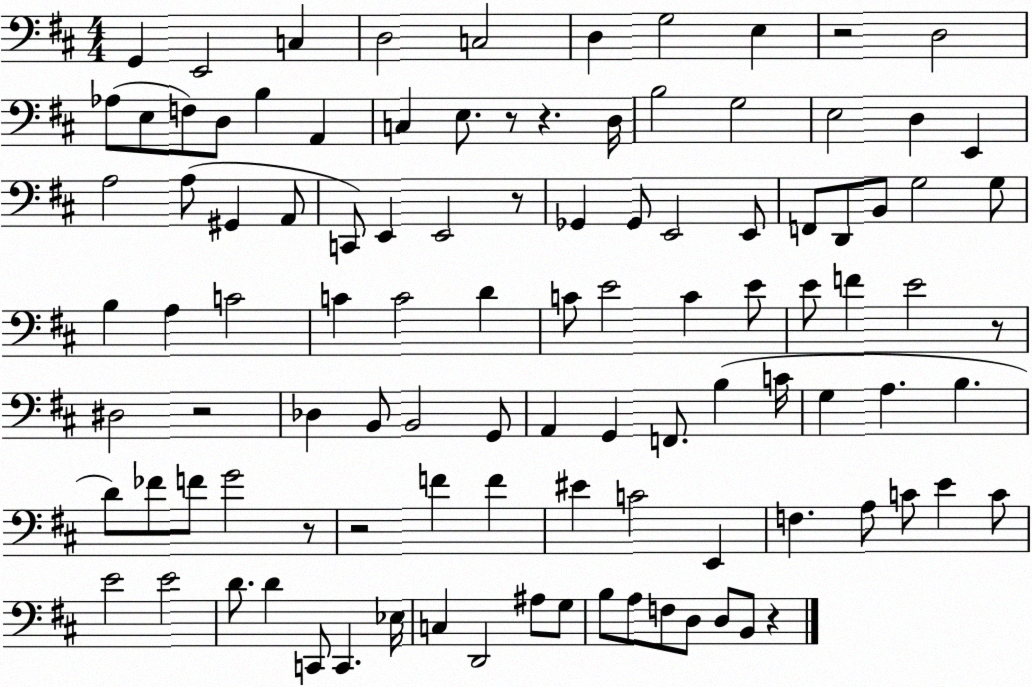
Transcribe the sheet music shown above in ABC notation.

X:1
T:
M:4/4
L:1/8
K:D clef=bass
G,,2 E,,4 =C,2 | D,4 =C,4 | D,2 G,4 E,2 | z4 D,4 |
(_A, E, =F,) D, B,2 =A,,2 | =C,2 E,3/2 z z3 D,/2 | B,4 G,4 | E,4 D,2 E,,2 |
A,4 (A, ^G,,2 A,, | =C,,) E,,2 E,,4 z | _G,,2 _G,, E,,4 E,, | =F,, D,, B,, G,4 G, |
B,2 A,2 =C4 | =C2 =C4 D2 | =C E4 =C2 E | E =F2 E4 z |
^D,4 z4 | _D,2 B,, B,,4 G,, | A,,2 G,,2 =F,,3/2 (B,2 =C/2 | G,2 A,3 B,3 |
D) _F =F G4 z | z4 =F2 =F2 | ^E2 =C4 =E,,2 | =F,3 A, =C E2 =C |
E4 E4 | D3/2 D2 =C,, =C,,3 _E,/2 | =C,2 D,,4 ^A, G, | B, A, =F, D, D, B,, z2 |]